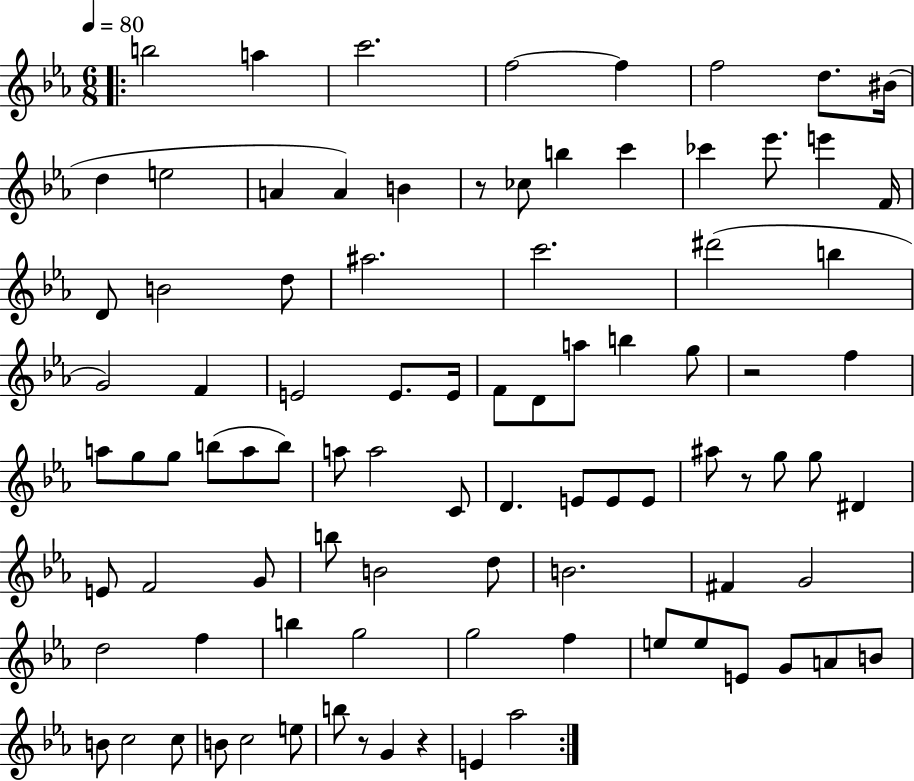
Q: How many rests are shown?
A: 5